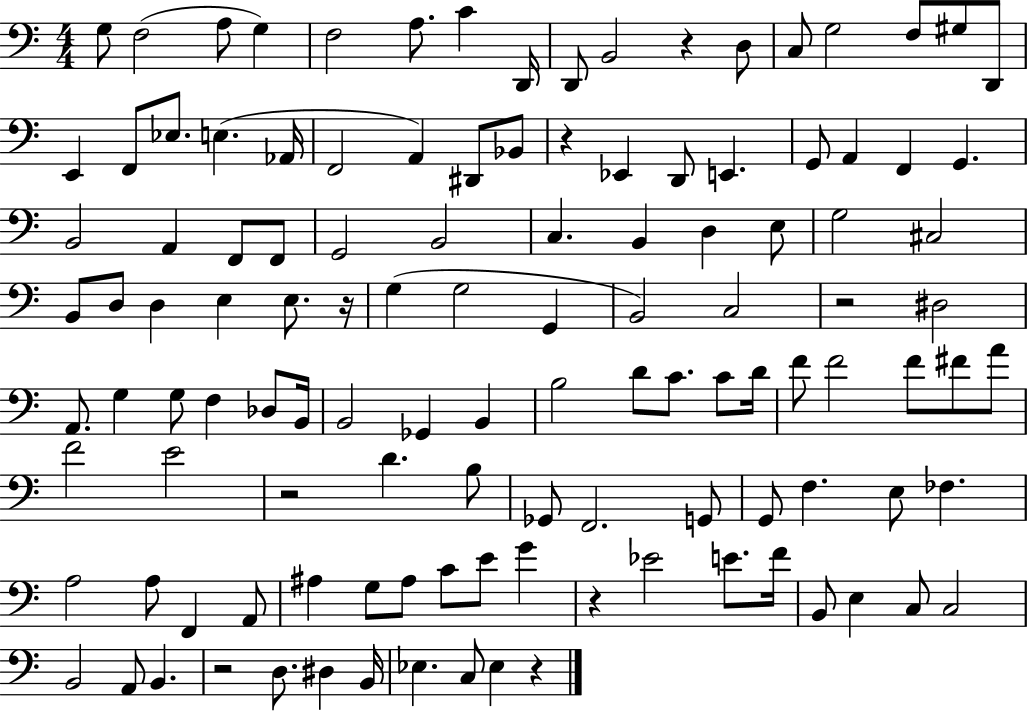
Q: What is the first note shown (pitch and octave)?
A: G3